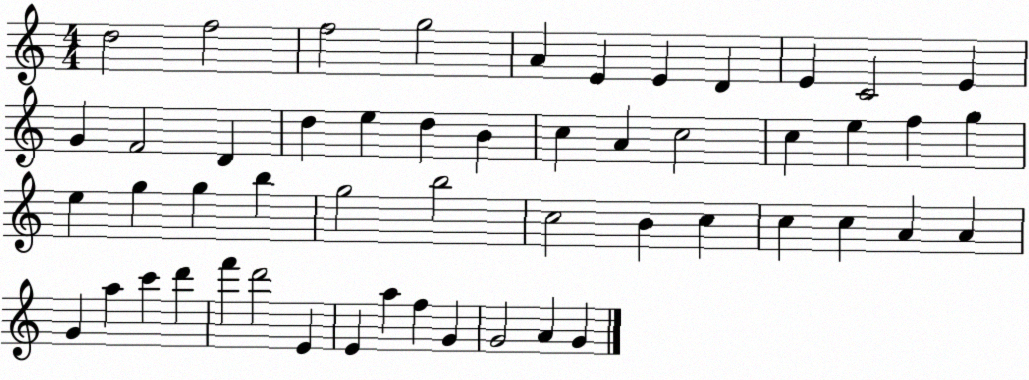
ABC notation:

X:1
T:
M:4/4
L:1/8
K:C
d4 f4 | f4 g4 | A2 E2 E2 D2 | E2 C4 E2 |
G2 F4 D2 | d2 e2 d2 B2 | c2 A2 c4 | c2 e2 f2 g2 |
e2 g2 g2 b2 | g4 b4 | c4 B2 c2 | c2 c2 A2 A2 |
G2 a2 c'2 d'2 | f'2 d'4 E2 | E2 a2 f2 G2 | G4 A2 G2 |]